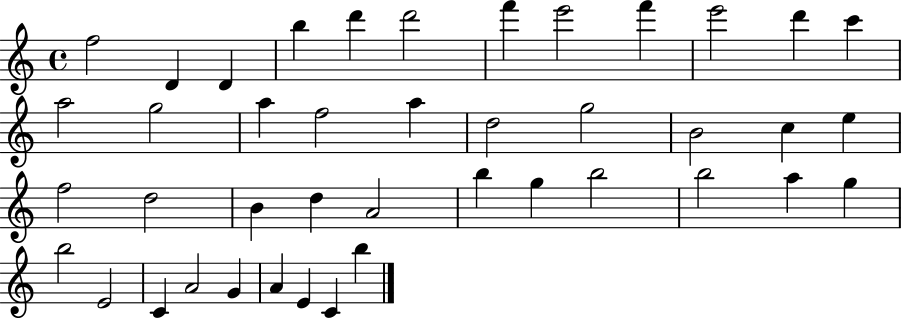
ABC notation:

X:1
T:
M:C
L:1/8
K:C
f4 D2 D2 | b2 d'2 d'4 | f'2 e'4 f'2 | e'4 d'2 c'2 |
a4 g4 | a2 f4 a2 | d4 g4 | B4 c2 e2 |
f4 d4 | B2 d2 A4 | b2 g2 b4 | b4 a2 g2 |
b4 E4 | C2 A4 G2 | A2 E2 C2 b2 |]